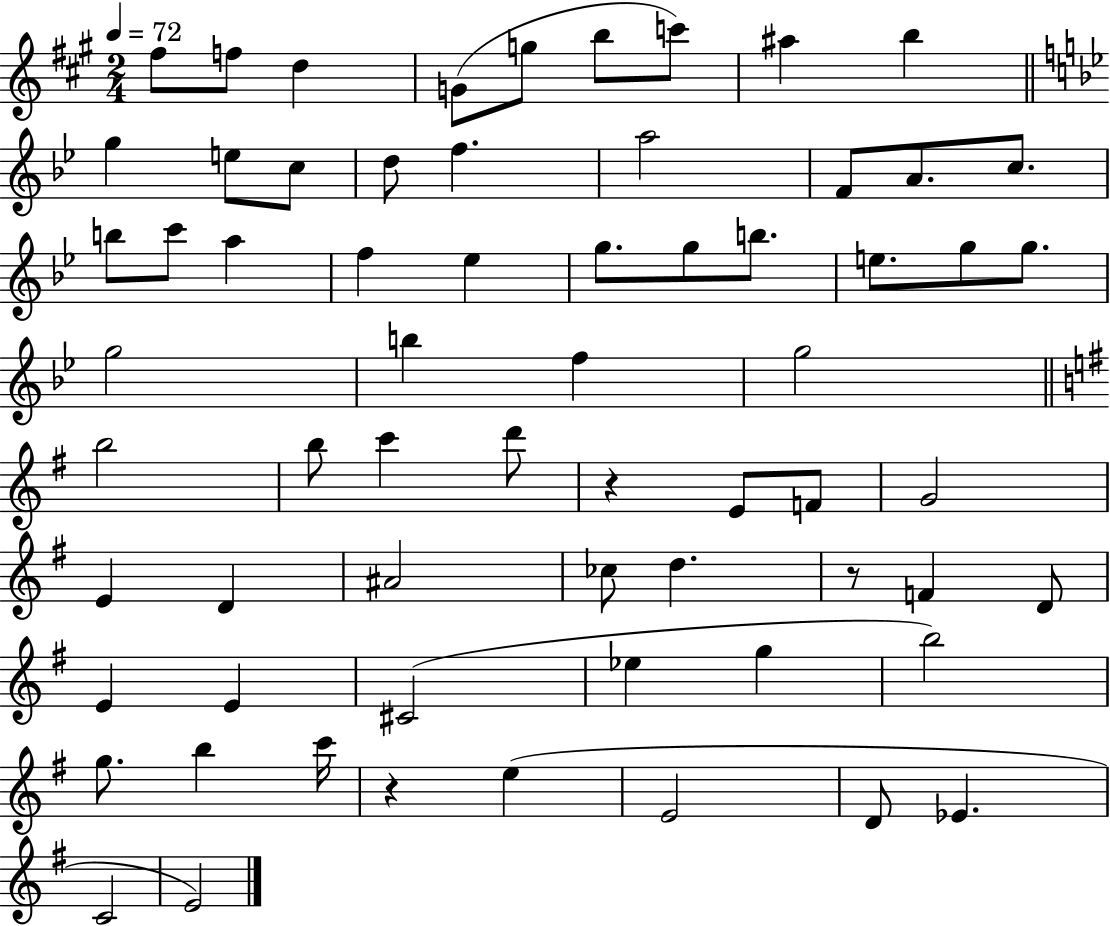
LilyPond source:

{
  \clef treble
  \numericTimeSignature
  \time 2/4
  \key a \major
  \tempo 4 = 72
  fis''8 f''8 d''4 | g'8( g''8 b''8 c'''8) | ais''4 b''4 | \bar "||" \break \key g \minor g''4 e''8 c''8 | d''8 f''4. | a''2 | f'8 a'8. c''8. | \break b''8 c'''8 a''4 | f''4 ees''4 | g''8. g''8 b''8. | e''8. g''8 g''8. | \break g''2 | b''4 f''4 | g''2 | \bar "||" \break \key g \major b''2 | b''8 c'''4 d'''8 | r4 e'8 f'8 | g'2 | \break e'4 d'4 | ais'2 | ces''8 d''4. | r8 f'4 d'8 | \break e'4 e'4 | cis'2( | ees''4 g''4 | b''2) | \break g''8. b''4 c'''16 | r4 e''4( | e'2 | d'8 ees'4. | \break c'2 | e'2) | \bar "|."
}